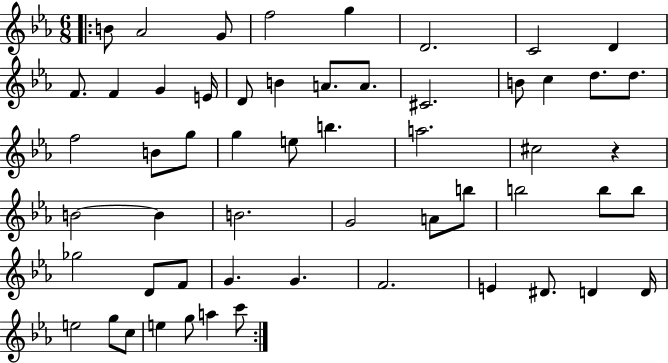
X:1
T:
M:6/8
L:1/8
K:Eb
|: =B A4 G | f4 g2 | D6 | C4 D2 |
F3/2 F2 G2 =E/2 | D =B2 =A3/2 =A3/2 | ^C6 | =B c2 d3/2 d3/2 |
f4 =B g | g2 =e =b3 | =a6 | ^c4 z2 |
=B4- =B2 | =B6 | G4 =A =b | =b4 =b =b |
_g4 D F | G3 G3 | F6 | =E2 ^D3/2 =D2 =D/2 |
=e4 g c | =e2 g =a2 c' :|